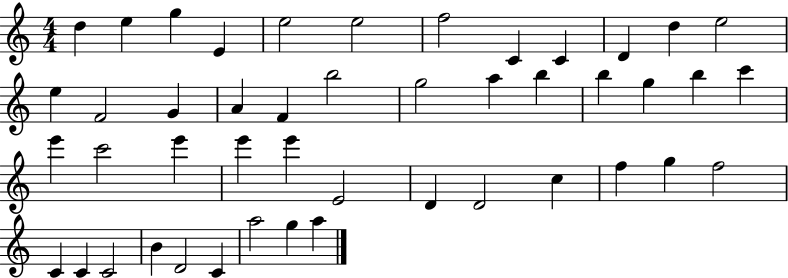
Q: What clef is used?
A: treble